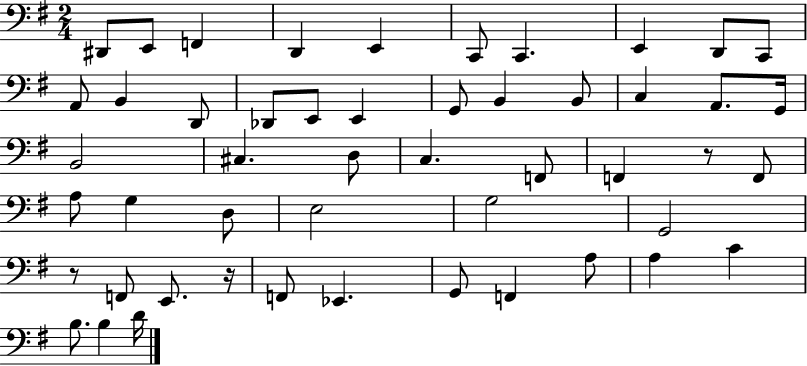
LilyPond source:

{
  \clef bass
  \numericTimeSignature
  \time 2/4
  \key g \major
  dis,8 e,8 f,4 | d,4 e,4 | c,8 c,4. | e,4 d,8 c,8 | \break a,8 b,4 d,8 | des,8 e,8 e,4 | g,8 b,4 b,8 | c4 a,8. g,16 | \break b,2 | cis4. d8 | c4. f,8 | f,4 r8 f,8 | \break a8 g4 d8 | e2 | g2 | g,2 | \break r8 f,8 e,8. r16 | f,8 ees,4. | g,8 f,4 a8 | a4 c'4 | \break b8. b4 d'16 | \bar "|."
}